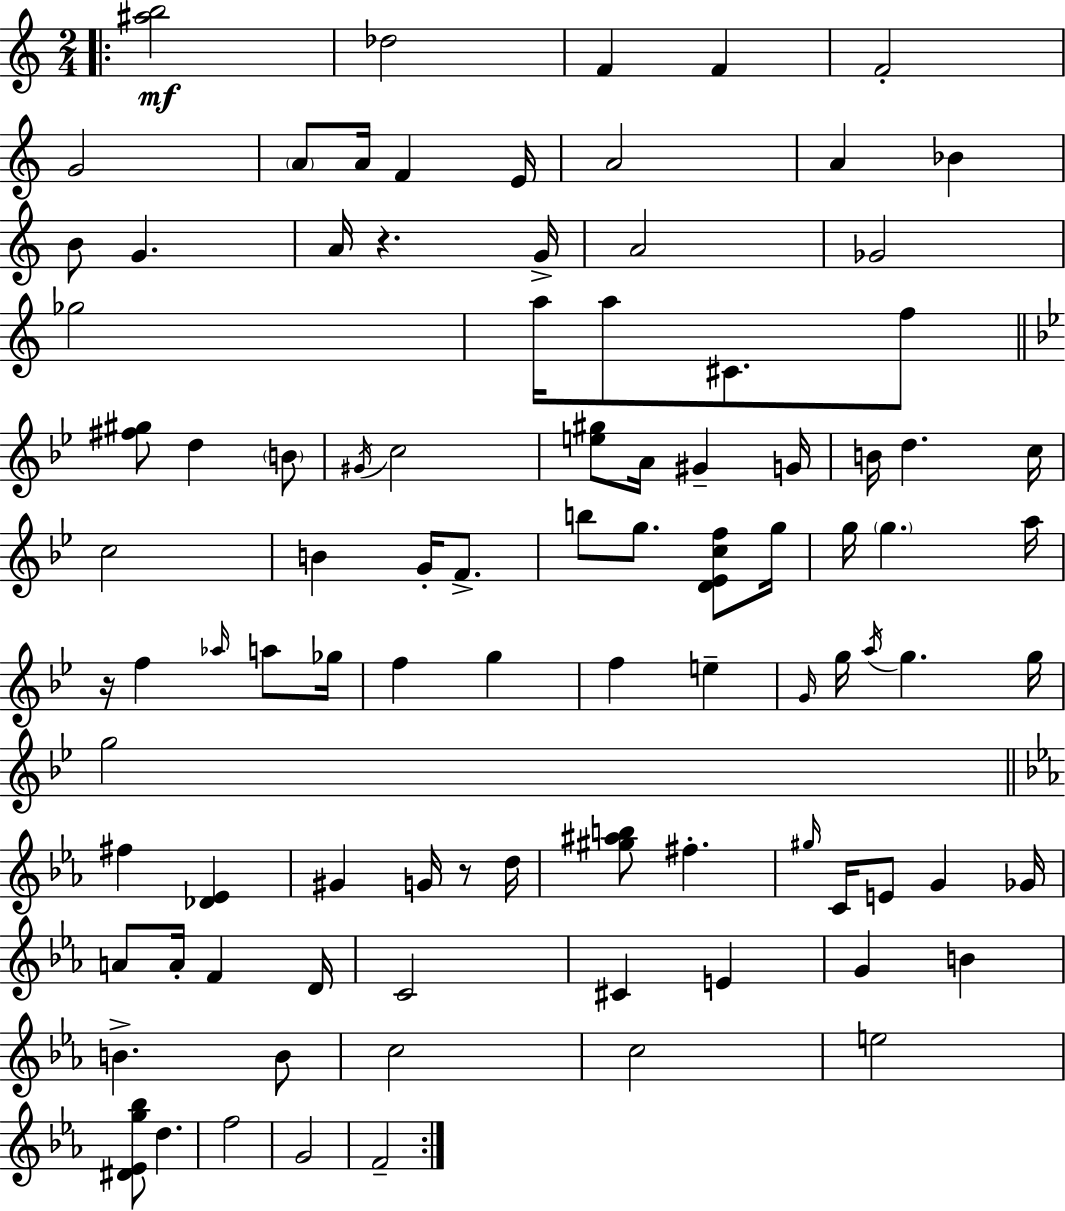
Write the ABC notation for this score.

X:1
T:
M:2/4
L:1/8
K:Am
|: !mf![^ab]4 | _d4 | F2 F2 | .F4 |
G4 | A A/2 F2 E/2 | A4 | A2 _B2 |
B G3 | A/2 z3 !accent!G/2 | A4 | _G4 |
_g4 | a/2 a ^C3/2 f ||
K:Gm
[^f^g] d2 =B | {/^G/2} c4 | [=e^g] A/2 !tenuto!^G2 =G/2 | =B/2 d3 c/2 |
c4 | =B2 .G/2 !accent!F3/2 | =b g3/2 [DEcf] g/2 | g/2 g3 a/2 |
z/2 f2 {_a/2} =a _g/2 | f2 g2 | f2 !tenuto!=e2 | {G/2} g/2 {/a/2} g3 g/2 |
g4 ||
K:Eb
^f2 [_DE]2 | ^G2 =G/2 z d/2 | [^g^a=b] .^f3 | {^g/2} C/2 =E =G2 _G/2 |
=A .=A/2 F2 D/2 | C4 | ^C2 =E2 | G2 =B2 |
!accent!=B3 =B | c4 | c4 | =e4 |
[^DEgb] =d3 | f4 | G4 | !tenuto!F4 :|